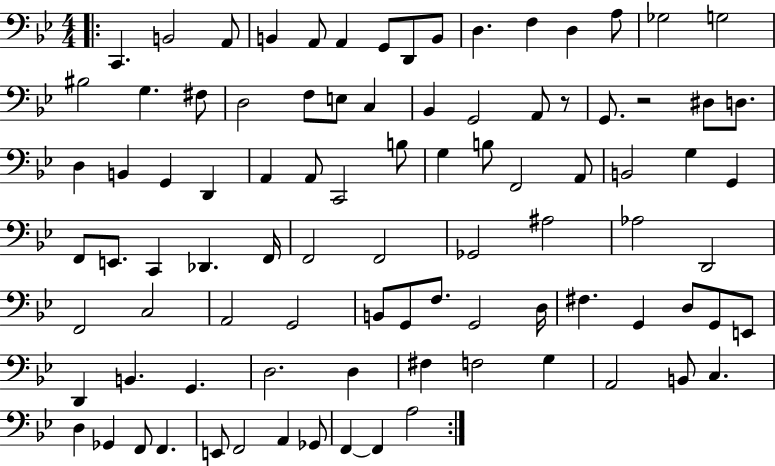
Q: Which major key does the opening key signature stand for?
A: Bb major